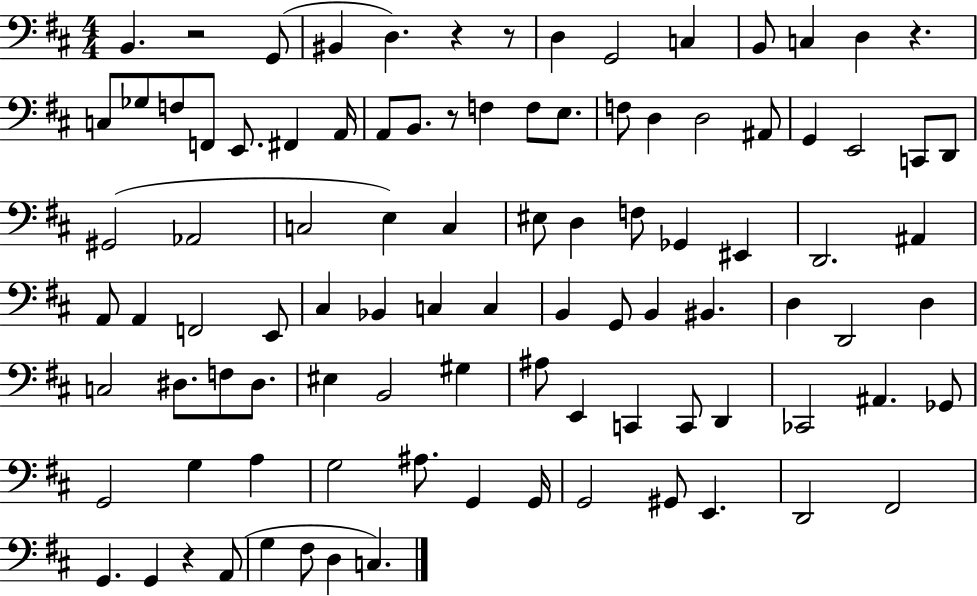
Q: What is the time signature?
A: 4/4